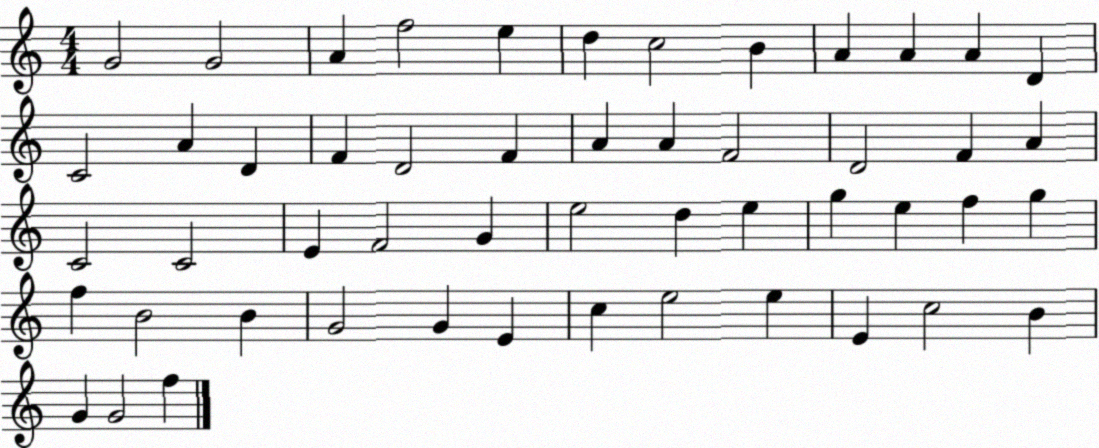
X:1
T:
M:4/4
L:1/8
K:C
G4 G4 | A2 f4 e2 | d2 c4 B2 | A2 A2 A2 D2 |
C4 A2 D2 | F2 D4 F2 | A2 A2 F4 | D4 F2 A2 |
C4 C4 | E2 F4 G2 | e4 d2 e2 | g2 e2 f2 g2 |
f2 B4 B2 | G4 G2 E2 | c2 e4 e2 | E2 c4 B2 |
G2 G4 f2 |]